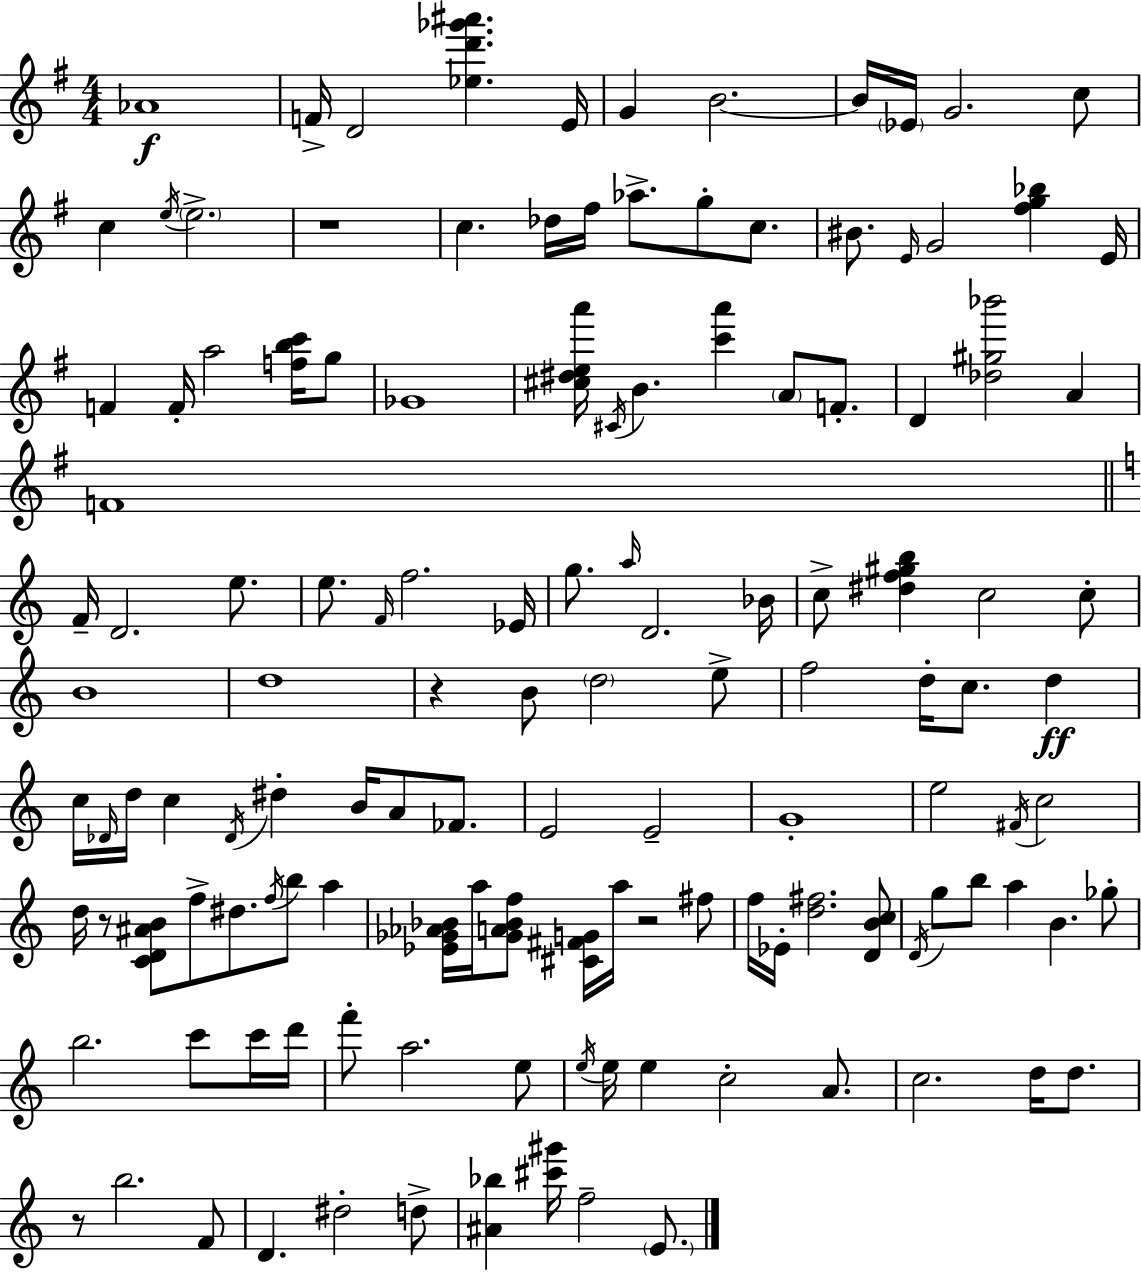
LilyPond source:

{
  \clef treble
  \numericTimeSignature
  \time 4/4
  \key g \major
  aes'1\f | f'16-> d'2 <ees'' d''' ges''' ais'''>4. e'16 | g'4 b'2.~ | b'16 \parenthesize ees'16 g'2. c''8 | \break c''4 \acciaccatura { e''16 } \parenthesize e''2.-> | r1 | c''4. des''16 fis''16 aes''8.-> g''8-. c''8. | bis'8. \grace { e'16 } g'2 <fis'' g'' bes''>4 e'16 | \break f'4 f'16-. a''2 <f'' b'' c'''>16 g''8 | ges'1 | <cis'' dis'' e'' a'''>16 \acciaccatura { cis'16 } b'4. <c''' a'''>4 \parenthesize a'8 f'8.-. | d'4 <des'' gis'' bes'''>2 a'4 | \break f'1 | \bar "||" \break \key c \major f'16-- d'2. e''8. | e''8. \grace { f'16 } f''2. ees'16 | g''8. \grace { a''16 } d'2. bes'16 | c''8-> <dis'' f'' gis'' b''>4 c''2 c''8-. | \break b'1 | d''1 | r4 b'8 \parenthesize d''2 e''8-> | f''2 d''16-. c''8. d''4\ff | \break c''16 \grace { des'16 } d''16 c''4 \acciaccatura { des'16 } dis''4-. b'16 a'8 fes'8. | e'2 e'2-- | g'1-. | e''2 \acciaccatura { fis'16 } c''2 | \break d''16 r8 <c' d' ais' b'>8 f''8-> dis''8. \acciaccatura { f''16 } b''8 a''4 | <ees' ges' aes' bes'>16 a''16 <ges' a' bes' f''>8 <cis' fis' g'>16 a''16 r2 fis''8 | f''16 ees'16-. <d'' fis''>2. <d' b' c''>8 | \acciaccatura { d'16 } g''8 b''8 a''4 b'4. ges''8-. | \break b''2. c'''8 c'''16 d'''16 | f'''8-. a''2. e''8 | \acciaccatura { e''16 } e''16 e''4 c''2-. a'8. | c''2. d''16 d''8. | \break r8 b''2. f'8 | d'4. dis''2-. d''8-> | <ais' bes''>4 <cis''' gis'''>16 f''2-- \parenthesize e'8. | \bar "|."
}